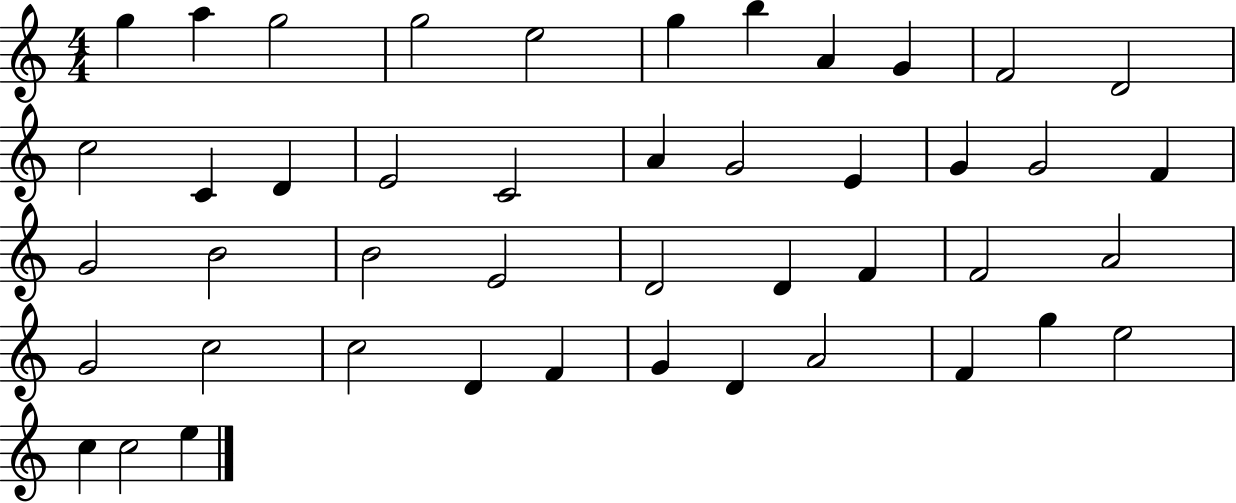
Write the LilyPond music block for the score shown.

{
  \clef treble
  \numericTimeSignature
  \time 4/4
  \key c \major
  g''4 a''4 g''2 | g''2 e''2 | g''4 b''4 a'4 g'4 | f'2 d'2 | \break c''2 c'4 d'4 | e'2 c'2 | a'4 g'2 e'4 | g'4 g'2 f'4 | \break g'2 b'2 | b'2 e'2 | d'2 d'4 f'4 | f'2 a'2 | \break g'2 c''2 | c''2 d'4 f'4 | g'4 d'4 a'2 | f'4 g''4 e''2 | \break c''4 c''2 e''4 | \bar "|."
}